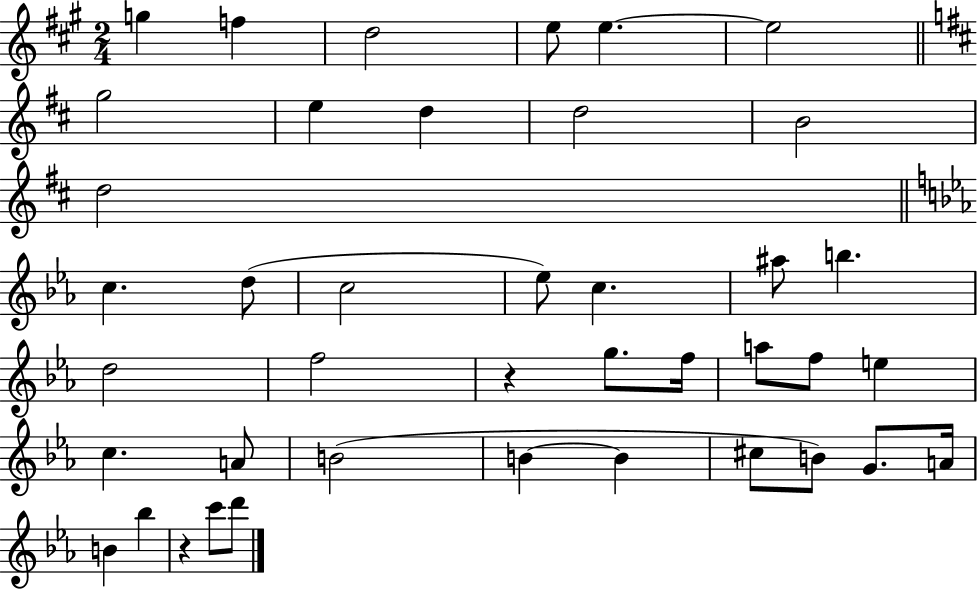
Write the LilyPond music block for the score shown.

{
  \clef treble
  \numericTimeSignature
  \time 2/4
  \key a \major
  g''4 f''4 | d''2 | e''8 e''4.~ | e''2 | \break \bar "||" \break \key d \major g''2 | e''4 d''4 | d''2 | b'2 | \break d''2 | \bar "||" \break \key ees \major c''4. d''8( | c''2 | ees''8) c''4. | ais''8 b''4. | \break d''2 | f''2 | r4 g''8. f''16 | a''8 f''8 e''4 | \break c''4. a'8 | b'2( | b'4~ b'4 | cis''8 b'8) g'8. a'16 | \break b'4 bes''4 | r4 c'''8 d'''8 | \bar "|."
}